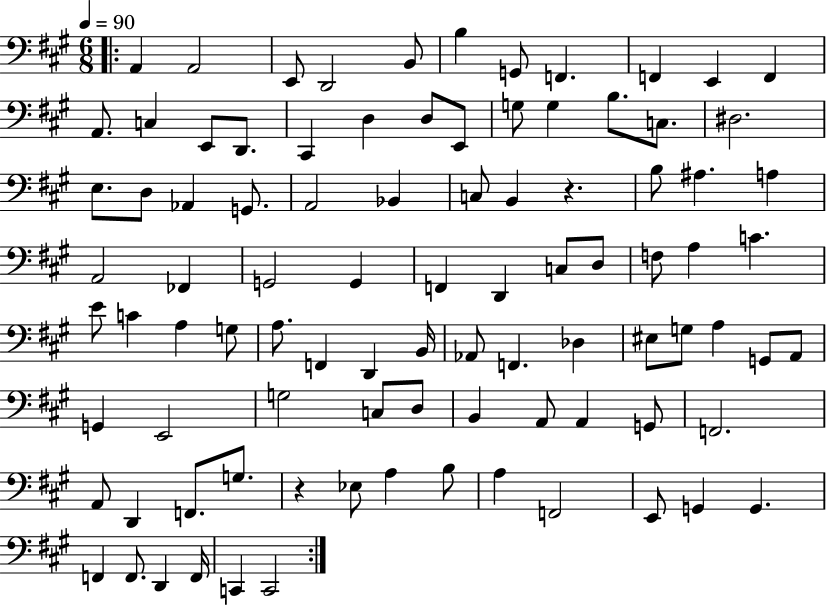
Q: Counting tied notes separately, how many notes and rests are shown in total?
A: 92